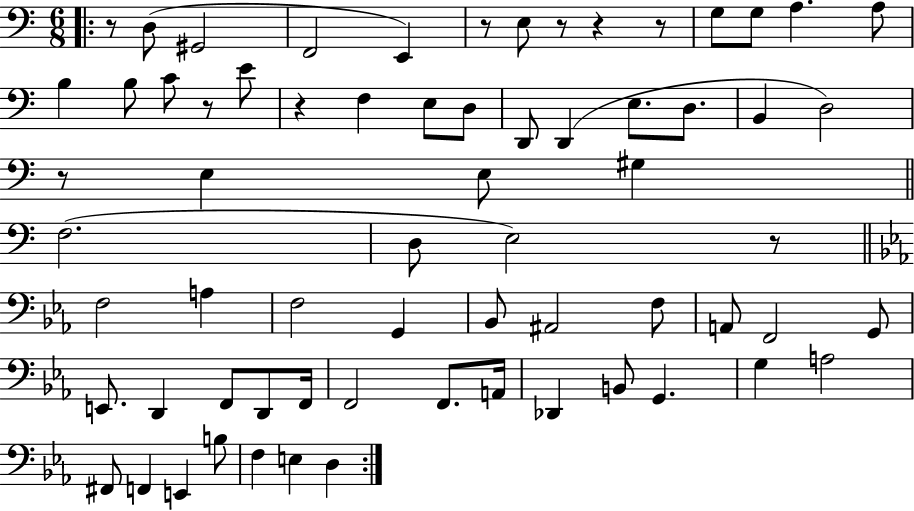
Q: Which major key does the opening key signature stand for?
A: C major